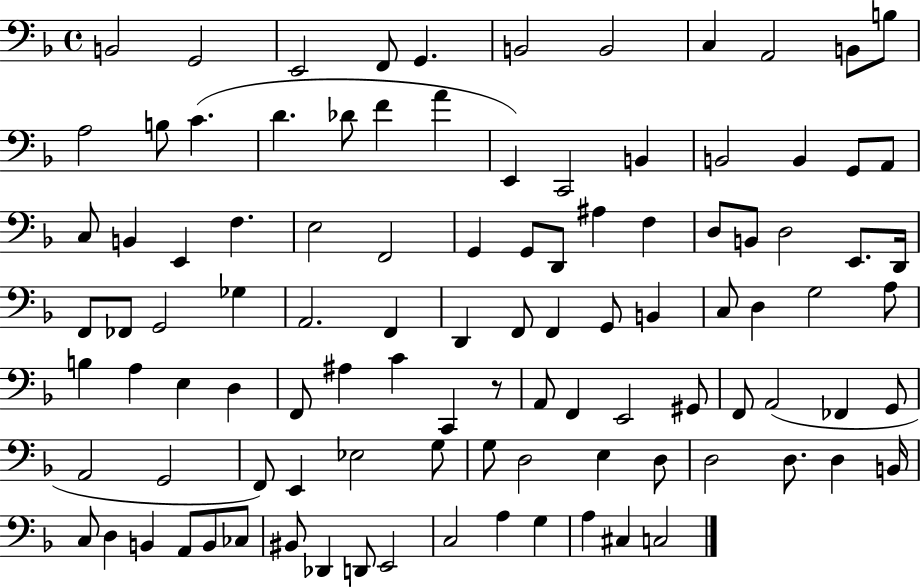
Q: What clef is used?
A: bass